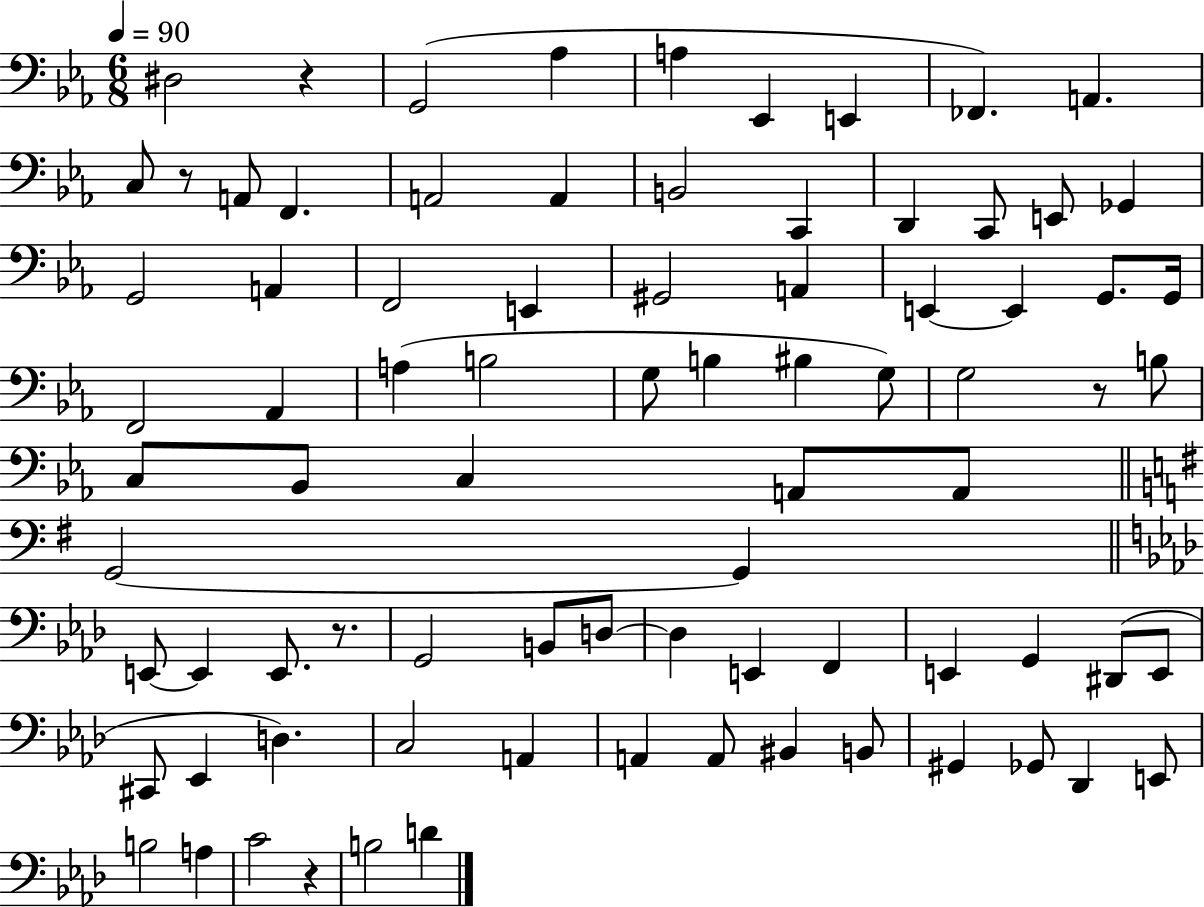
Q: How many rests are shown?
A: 5